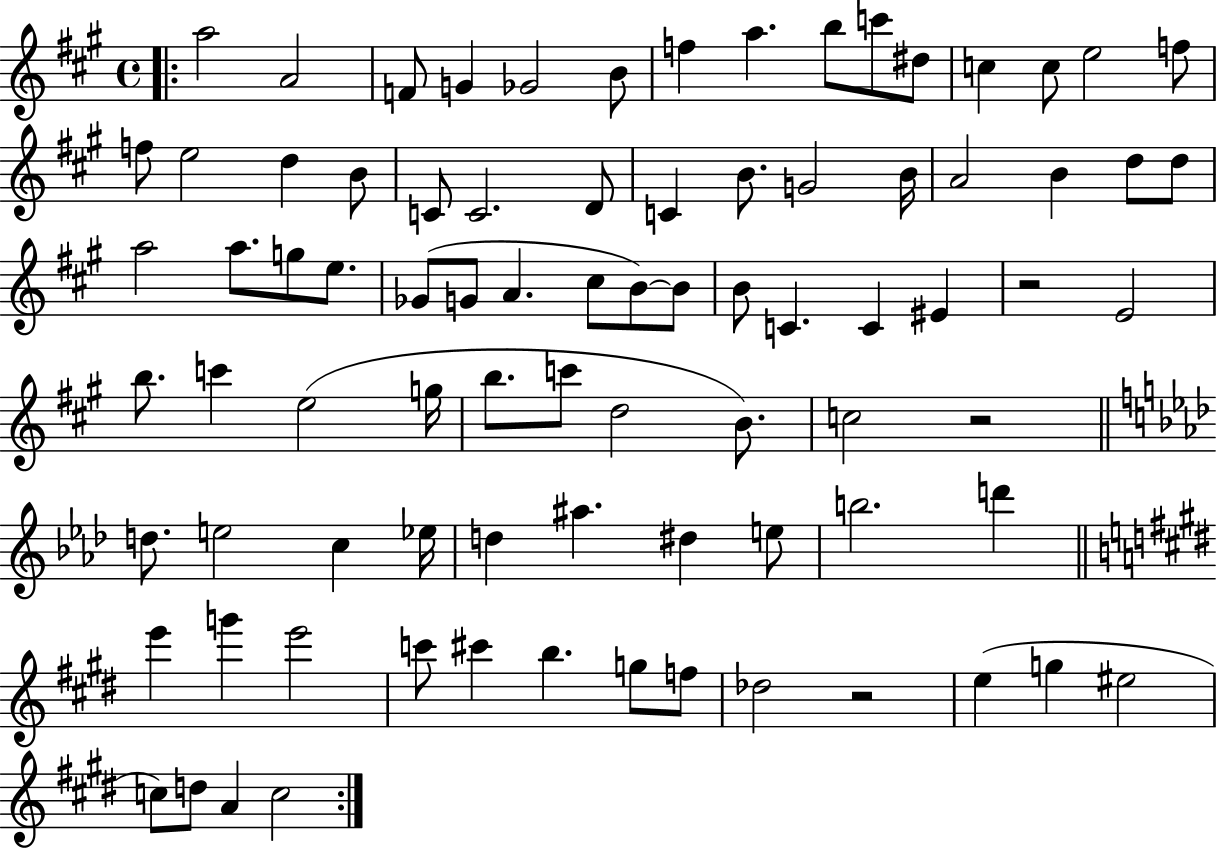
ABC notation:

X:1
T:
M:C
L:1/8
K:A
|: a4 A4 | =F =G2 _G4 B | =f2 a3 b =c' ^d | =c2 =c e4 =f |
=f e4 d2 B | =C =C6 D | =C2 B3/2 =G4 B/2 | A4 B2 d d |
a4 a3/2 =g e3/2 | (_G =G A3 c B-) B | B =C3 =C2 ^E2 | z4 E4 |
b3/2 =c'2 (e4 =g/2 | b3/2 =c' d4 B3/2) | =c4 z4 ||
K:Fm
=d3/2 =e4 c2 _e/2 | =d2 ^a3 ^d2 =e | =b6 =d'2 ||
K:E
e'2 =g'2 e'4 | =c' ^c'2 b3 =g =f | _d4 z4 | (e2 =g2 ^e4 |
=c) =d A2 =c4 :|